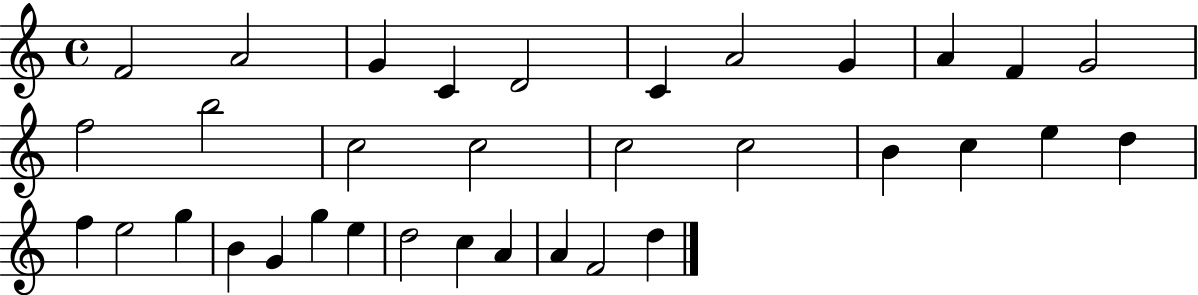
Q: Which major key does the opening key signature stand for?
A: C major